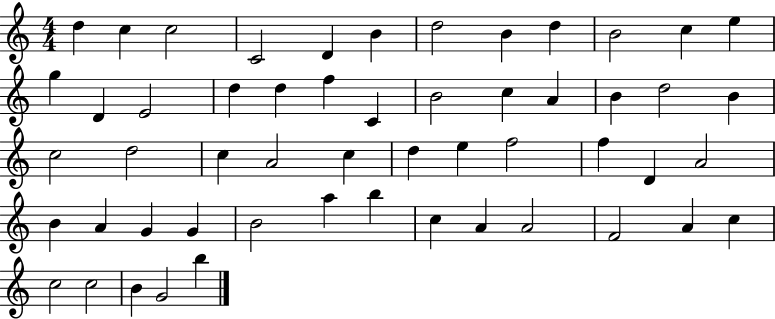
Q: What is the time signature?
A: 4/4